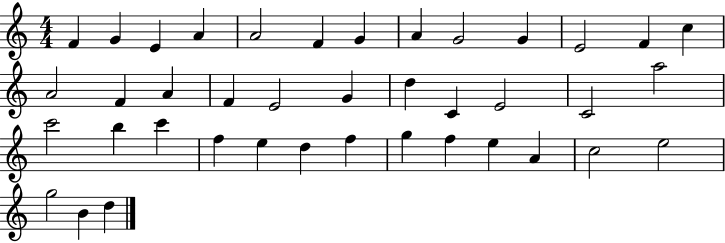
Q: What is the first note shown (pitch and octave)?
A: F4